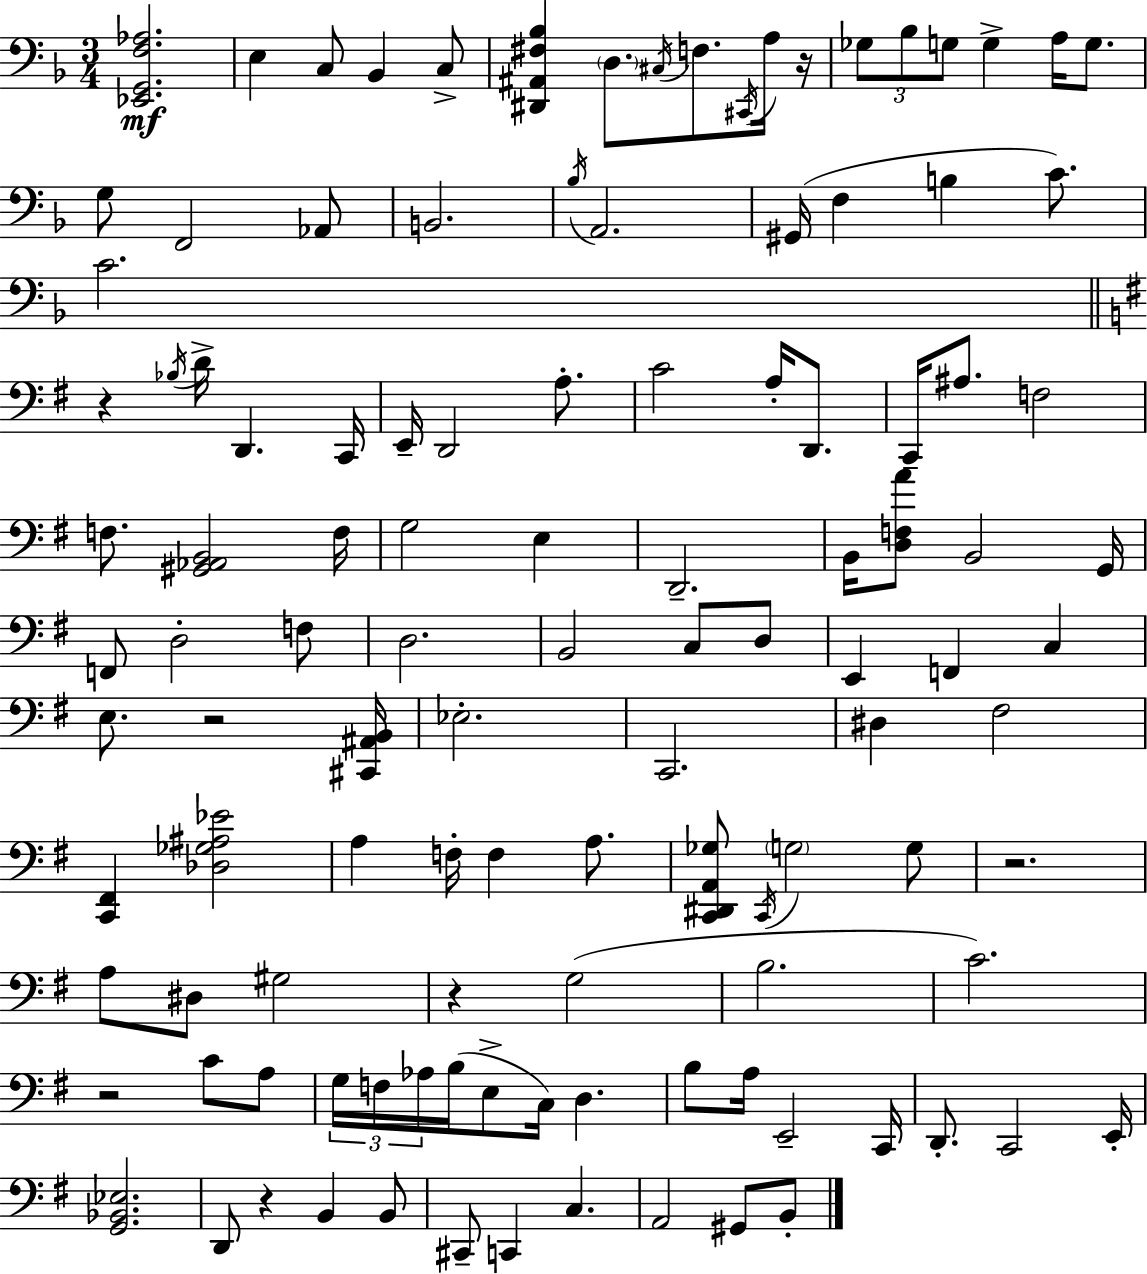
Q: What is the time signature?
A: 3/4